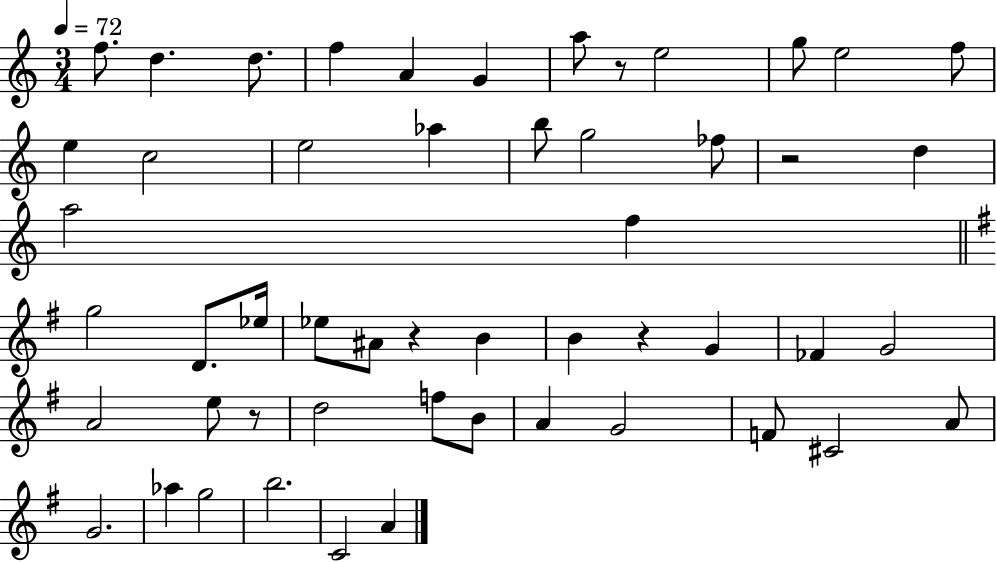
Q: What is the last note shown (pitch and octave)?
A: A4